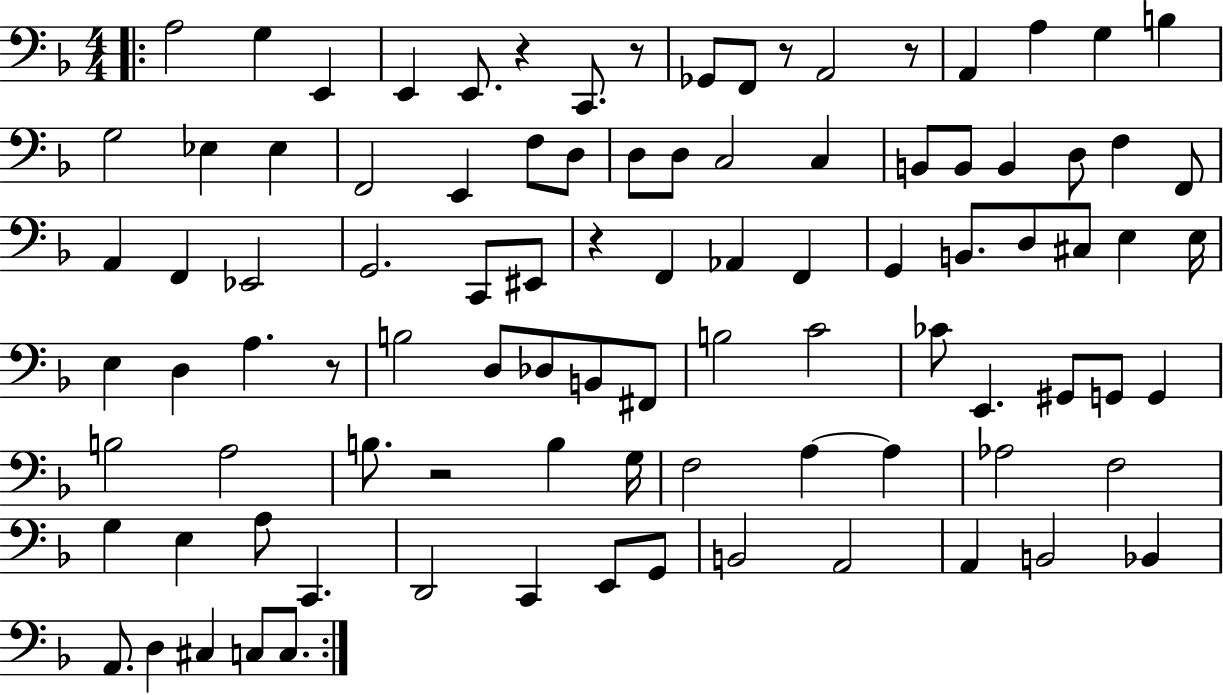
{
  \clef bass
  \numericTimeSignature
  \time 4/4
  \key f \major
  \repeat volta 2 { \bar ".|:" a2 g4 e,4 | e,4 e,8. r4 c,8. r8 | ges,8 f,8 r8 a,2 r8 | a,4 a4 g4 b4 | \break g2 ees4 ees4 | f,2 e,4 f8 d8 | d8 d8 c2 c4 | b,8 b,8 b,4 d8 f4 f,8 | \break a,4 f,4 ees,2 | g,2. c,8 eis,8 | r4 f,4 aes,4 f,4 | g,4 b,8. d8 cis8 e4 e16 | \break e4 d4 a4. r8 | b2 d8 des8 b,8 fis,8 | b2 c'2 | ces'8 e,4. gis,8 g,8 g,4 | \break b2 a2 | b8. r2 b4 g16 | f2 a4~ a4 | aes2 f2 | \break g4 e4 a8 c,4. | d,2 c,4 e,8 g,8 | b,2 a,2 | a,4 b,2 bes,4 | \break a,8. d4 cis4 c8 c8. | }
}